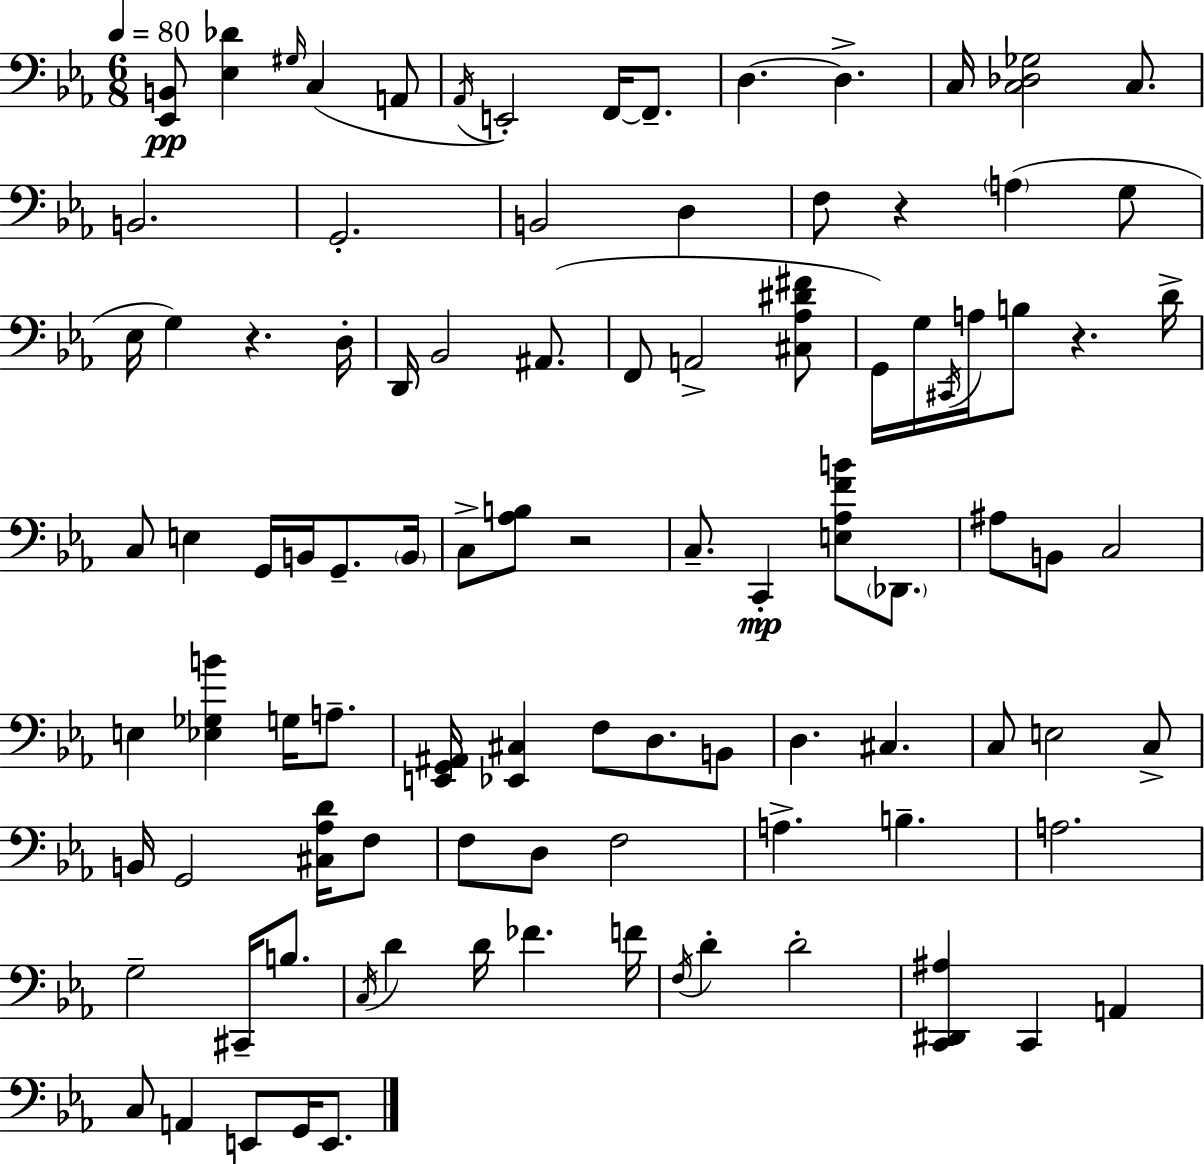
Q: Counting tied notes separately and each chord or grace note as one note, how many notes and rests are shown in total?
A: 98